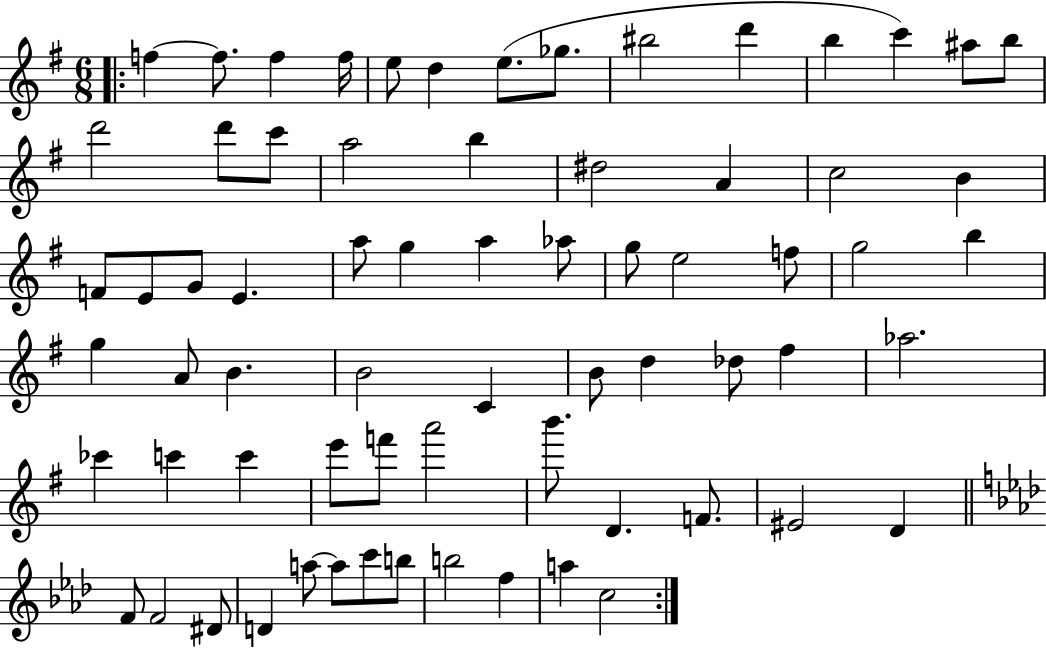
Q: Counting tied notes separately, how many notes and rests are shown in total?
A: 69